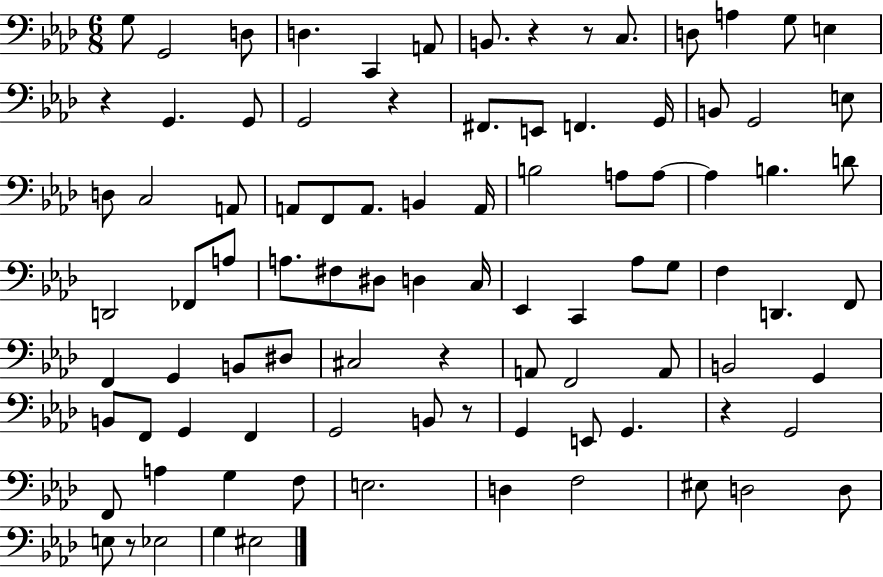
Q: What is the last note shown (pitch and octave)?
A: E#3